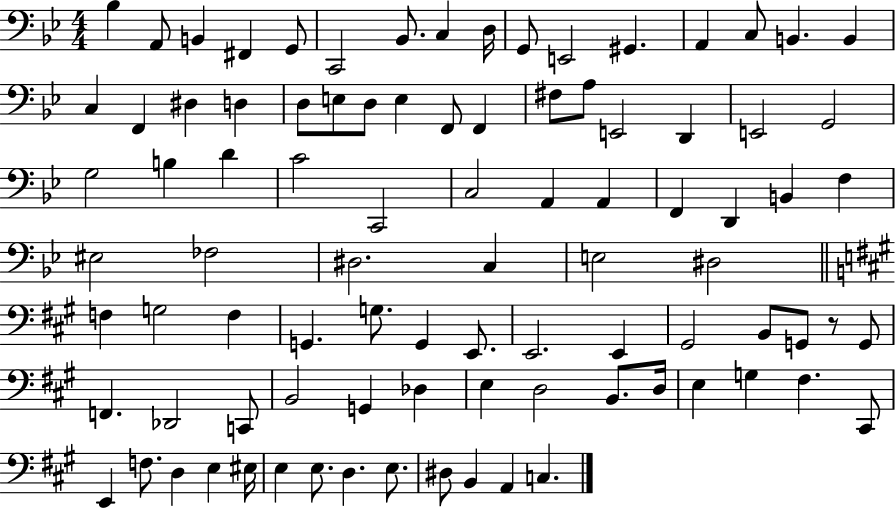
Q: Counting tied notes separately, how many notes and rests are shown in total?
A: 91